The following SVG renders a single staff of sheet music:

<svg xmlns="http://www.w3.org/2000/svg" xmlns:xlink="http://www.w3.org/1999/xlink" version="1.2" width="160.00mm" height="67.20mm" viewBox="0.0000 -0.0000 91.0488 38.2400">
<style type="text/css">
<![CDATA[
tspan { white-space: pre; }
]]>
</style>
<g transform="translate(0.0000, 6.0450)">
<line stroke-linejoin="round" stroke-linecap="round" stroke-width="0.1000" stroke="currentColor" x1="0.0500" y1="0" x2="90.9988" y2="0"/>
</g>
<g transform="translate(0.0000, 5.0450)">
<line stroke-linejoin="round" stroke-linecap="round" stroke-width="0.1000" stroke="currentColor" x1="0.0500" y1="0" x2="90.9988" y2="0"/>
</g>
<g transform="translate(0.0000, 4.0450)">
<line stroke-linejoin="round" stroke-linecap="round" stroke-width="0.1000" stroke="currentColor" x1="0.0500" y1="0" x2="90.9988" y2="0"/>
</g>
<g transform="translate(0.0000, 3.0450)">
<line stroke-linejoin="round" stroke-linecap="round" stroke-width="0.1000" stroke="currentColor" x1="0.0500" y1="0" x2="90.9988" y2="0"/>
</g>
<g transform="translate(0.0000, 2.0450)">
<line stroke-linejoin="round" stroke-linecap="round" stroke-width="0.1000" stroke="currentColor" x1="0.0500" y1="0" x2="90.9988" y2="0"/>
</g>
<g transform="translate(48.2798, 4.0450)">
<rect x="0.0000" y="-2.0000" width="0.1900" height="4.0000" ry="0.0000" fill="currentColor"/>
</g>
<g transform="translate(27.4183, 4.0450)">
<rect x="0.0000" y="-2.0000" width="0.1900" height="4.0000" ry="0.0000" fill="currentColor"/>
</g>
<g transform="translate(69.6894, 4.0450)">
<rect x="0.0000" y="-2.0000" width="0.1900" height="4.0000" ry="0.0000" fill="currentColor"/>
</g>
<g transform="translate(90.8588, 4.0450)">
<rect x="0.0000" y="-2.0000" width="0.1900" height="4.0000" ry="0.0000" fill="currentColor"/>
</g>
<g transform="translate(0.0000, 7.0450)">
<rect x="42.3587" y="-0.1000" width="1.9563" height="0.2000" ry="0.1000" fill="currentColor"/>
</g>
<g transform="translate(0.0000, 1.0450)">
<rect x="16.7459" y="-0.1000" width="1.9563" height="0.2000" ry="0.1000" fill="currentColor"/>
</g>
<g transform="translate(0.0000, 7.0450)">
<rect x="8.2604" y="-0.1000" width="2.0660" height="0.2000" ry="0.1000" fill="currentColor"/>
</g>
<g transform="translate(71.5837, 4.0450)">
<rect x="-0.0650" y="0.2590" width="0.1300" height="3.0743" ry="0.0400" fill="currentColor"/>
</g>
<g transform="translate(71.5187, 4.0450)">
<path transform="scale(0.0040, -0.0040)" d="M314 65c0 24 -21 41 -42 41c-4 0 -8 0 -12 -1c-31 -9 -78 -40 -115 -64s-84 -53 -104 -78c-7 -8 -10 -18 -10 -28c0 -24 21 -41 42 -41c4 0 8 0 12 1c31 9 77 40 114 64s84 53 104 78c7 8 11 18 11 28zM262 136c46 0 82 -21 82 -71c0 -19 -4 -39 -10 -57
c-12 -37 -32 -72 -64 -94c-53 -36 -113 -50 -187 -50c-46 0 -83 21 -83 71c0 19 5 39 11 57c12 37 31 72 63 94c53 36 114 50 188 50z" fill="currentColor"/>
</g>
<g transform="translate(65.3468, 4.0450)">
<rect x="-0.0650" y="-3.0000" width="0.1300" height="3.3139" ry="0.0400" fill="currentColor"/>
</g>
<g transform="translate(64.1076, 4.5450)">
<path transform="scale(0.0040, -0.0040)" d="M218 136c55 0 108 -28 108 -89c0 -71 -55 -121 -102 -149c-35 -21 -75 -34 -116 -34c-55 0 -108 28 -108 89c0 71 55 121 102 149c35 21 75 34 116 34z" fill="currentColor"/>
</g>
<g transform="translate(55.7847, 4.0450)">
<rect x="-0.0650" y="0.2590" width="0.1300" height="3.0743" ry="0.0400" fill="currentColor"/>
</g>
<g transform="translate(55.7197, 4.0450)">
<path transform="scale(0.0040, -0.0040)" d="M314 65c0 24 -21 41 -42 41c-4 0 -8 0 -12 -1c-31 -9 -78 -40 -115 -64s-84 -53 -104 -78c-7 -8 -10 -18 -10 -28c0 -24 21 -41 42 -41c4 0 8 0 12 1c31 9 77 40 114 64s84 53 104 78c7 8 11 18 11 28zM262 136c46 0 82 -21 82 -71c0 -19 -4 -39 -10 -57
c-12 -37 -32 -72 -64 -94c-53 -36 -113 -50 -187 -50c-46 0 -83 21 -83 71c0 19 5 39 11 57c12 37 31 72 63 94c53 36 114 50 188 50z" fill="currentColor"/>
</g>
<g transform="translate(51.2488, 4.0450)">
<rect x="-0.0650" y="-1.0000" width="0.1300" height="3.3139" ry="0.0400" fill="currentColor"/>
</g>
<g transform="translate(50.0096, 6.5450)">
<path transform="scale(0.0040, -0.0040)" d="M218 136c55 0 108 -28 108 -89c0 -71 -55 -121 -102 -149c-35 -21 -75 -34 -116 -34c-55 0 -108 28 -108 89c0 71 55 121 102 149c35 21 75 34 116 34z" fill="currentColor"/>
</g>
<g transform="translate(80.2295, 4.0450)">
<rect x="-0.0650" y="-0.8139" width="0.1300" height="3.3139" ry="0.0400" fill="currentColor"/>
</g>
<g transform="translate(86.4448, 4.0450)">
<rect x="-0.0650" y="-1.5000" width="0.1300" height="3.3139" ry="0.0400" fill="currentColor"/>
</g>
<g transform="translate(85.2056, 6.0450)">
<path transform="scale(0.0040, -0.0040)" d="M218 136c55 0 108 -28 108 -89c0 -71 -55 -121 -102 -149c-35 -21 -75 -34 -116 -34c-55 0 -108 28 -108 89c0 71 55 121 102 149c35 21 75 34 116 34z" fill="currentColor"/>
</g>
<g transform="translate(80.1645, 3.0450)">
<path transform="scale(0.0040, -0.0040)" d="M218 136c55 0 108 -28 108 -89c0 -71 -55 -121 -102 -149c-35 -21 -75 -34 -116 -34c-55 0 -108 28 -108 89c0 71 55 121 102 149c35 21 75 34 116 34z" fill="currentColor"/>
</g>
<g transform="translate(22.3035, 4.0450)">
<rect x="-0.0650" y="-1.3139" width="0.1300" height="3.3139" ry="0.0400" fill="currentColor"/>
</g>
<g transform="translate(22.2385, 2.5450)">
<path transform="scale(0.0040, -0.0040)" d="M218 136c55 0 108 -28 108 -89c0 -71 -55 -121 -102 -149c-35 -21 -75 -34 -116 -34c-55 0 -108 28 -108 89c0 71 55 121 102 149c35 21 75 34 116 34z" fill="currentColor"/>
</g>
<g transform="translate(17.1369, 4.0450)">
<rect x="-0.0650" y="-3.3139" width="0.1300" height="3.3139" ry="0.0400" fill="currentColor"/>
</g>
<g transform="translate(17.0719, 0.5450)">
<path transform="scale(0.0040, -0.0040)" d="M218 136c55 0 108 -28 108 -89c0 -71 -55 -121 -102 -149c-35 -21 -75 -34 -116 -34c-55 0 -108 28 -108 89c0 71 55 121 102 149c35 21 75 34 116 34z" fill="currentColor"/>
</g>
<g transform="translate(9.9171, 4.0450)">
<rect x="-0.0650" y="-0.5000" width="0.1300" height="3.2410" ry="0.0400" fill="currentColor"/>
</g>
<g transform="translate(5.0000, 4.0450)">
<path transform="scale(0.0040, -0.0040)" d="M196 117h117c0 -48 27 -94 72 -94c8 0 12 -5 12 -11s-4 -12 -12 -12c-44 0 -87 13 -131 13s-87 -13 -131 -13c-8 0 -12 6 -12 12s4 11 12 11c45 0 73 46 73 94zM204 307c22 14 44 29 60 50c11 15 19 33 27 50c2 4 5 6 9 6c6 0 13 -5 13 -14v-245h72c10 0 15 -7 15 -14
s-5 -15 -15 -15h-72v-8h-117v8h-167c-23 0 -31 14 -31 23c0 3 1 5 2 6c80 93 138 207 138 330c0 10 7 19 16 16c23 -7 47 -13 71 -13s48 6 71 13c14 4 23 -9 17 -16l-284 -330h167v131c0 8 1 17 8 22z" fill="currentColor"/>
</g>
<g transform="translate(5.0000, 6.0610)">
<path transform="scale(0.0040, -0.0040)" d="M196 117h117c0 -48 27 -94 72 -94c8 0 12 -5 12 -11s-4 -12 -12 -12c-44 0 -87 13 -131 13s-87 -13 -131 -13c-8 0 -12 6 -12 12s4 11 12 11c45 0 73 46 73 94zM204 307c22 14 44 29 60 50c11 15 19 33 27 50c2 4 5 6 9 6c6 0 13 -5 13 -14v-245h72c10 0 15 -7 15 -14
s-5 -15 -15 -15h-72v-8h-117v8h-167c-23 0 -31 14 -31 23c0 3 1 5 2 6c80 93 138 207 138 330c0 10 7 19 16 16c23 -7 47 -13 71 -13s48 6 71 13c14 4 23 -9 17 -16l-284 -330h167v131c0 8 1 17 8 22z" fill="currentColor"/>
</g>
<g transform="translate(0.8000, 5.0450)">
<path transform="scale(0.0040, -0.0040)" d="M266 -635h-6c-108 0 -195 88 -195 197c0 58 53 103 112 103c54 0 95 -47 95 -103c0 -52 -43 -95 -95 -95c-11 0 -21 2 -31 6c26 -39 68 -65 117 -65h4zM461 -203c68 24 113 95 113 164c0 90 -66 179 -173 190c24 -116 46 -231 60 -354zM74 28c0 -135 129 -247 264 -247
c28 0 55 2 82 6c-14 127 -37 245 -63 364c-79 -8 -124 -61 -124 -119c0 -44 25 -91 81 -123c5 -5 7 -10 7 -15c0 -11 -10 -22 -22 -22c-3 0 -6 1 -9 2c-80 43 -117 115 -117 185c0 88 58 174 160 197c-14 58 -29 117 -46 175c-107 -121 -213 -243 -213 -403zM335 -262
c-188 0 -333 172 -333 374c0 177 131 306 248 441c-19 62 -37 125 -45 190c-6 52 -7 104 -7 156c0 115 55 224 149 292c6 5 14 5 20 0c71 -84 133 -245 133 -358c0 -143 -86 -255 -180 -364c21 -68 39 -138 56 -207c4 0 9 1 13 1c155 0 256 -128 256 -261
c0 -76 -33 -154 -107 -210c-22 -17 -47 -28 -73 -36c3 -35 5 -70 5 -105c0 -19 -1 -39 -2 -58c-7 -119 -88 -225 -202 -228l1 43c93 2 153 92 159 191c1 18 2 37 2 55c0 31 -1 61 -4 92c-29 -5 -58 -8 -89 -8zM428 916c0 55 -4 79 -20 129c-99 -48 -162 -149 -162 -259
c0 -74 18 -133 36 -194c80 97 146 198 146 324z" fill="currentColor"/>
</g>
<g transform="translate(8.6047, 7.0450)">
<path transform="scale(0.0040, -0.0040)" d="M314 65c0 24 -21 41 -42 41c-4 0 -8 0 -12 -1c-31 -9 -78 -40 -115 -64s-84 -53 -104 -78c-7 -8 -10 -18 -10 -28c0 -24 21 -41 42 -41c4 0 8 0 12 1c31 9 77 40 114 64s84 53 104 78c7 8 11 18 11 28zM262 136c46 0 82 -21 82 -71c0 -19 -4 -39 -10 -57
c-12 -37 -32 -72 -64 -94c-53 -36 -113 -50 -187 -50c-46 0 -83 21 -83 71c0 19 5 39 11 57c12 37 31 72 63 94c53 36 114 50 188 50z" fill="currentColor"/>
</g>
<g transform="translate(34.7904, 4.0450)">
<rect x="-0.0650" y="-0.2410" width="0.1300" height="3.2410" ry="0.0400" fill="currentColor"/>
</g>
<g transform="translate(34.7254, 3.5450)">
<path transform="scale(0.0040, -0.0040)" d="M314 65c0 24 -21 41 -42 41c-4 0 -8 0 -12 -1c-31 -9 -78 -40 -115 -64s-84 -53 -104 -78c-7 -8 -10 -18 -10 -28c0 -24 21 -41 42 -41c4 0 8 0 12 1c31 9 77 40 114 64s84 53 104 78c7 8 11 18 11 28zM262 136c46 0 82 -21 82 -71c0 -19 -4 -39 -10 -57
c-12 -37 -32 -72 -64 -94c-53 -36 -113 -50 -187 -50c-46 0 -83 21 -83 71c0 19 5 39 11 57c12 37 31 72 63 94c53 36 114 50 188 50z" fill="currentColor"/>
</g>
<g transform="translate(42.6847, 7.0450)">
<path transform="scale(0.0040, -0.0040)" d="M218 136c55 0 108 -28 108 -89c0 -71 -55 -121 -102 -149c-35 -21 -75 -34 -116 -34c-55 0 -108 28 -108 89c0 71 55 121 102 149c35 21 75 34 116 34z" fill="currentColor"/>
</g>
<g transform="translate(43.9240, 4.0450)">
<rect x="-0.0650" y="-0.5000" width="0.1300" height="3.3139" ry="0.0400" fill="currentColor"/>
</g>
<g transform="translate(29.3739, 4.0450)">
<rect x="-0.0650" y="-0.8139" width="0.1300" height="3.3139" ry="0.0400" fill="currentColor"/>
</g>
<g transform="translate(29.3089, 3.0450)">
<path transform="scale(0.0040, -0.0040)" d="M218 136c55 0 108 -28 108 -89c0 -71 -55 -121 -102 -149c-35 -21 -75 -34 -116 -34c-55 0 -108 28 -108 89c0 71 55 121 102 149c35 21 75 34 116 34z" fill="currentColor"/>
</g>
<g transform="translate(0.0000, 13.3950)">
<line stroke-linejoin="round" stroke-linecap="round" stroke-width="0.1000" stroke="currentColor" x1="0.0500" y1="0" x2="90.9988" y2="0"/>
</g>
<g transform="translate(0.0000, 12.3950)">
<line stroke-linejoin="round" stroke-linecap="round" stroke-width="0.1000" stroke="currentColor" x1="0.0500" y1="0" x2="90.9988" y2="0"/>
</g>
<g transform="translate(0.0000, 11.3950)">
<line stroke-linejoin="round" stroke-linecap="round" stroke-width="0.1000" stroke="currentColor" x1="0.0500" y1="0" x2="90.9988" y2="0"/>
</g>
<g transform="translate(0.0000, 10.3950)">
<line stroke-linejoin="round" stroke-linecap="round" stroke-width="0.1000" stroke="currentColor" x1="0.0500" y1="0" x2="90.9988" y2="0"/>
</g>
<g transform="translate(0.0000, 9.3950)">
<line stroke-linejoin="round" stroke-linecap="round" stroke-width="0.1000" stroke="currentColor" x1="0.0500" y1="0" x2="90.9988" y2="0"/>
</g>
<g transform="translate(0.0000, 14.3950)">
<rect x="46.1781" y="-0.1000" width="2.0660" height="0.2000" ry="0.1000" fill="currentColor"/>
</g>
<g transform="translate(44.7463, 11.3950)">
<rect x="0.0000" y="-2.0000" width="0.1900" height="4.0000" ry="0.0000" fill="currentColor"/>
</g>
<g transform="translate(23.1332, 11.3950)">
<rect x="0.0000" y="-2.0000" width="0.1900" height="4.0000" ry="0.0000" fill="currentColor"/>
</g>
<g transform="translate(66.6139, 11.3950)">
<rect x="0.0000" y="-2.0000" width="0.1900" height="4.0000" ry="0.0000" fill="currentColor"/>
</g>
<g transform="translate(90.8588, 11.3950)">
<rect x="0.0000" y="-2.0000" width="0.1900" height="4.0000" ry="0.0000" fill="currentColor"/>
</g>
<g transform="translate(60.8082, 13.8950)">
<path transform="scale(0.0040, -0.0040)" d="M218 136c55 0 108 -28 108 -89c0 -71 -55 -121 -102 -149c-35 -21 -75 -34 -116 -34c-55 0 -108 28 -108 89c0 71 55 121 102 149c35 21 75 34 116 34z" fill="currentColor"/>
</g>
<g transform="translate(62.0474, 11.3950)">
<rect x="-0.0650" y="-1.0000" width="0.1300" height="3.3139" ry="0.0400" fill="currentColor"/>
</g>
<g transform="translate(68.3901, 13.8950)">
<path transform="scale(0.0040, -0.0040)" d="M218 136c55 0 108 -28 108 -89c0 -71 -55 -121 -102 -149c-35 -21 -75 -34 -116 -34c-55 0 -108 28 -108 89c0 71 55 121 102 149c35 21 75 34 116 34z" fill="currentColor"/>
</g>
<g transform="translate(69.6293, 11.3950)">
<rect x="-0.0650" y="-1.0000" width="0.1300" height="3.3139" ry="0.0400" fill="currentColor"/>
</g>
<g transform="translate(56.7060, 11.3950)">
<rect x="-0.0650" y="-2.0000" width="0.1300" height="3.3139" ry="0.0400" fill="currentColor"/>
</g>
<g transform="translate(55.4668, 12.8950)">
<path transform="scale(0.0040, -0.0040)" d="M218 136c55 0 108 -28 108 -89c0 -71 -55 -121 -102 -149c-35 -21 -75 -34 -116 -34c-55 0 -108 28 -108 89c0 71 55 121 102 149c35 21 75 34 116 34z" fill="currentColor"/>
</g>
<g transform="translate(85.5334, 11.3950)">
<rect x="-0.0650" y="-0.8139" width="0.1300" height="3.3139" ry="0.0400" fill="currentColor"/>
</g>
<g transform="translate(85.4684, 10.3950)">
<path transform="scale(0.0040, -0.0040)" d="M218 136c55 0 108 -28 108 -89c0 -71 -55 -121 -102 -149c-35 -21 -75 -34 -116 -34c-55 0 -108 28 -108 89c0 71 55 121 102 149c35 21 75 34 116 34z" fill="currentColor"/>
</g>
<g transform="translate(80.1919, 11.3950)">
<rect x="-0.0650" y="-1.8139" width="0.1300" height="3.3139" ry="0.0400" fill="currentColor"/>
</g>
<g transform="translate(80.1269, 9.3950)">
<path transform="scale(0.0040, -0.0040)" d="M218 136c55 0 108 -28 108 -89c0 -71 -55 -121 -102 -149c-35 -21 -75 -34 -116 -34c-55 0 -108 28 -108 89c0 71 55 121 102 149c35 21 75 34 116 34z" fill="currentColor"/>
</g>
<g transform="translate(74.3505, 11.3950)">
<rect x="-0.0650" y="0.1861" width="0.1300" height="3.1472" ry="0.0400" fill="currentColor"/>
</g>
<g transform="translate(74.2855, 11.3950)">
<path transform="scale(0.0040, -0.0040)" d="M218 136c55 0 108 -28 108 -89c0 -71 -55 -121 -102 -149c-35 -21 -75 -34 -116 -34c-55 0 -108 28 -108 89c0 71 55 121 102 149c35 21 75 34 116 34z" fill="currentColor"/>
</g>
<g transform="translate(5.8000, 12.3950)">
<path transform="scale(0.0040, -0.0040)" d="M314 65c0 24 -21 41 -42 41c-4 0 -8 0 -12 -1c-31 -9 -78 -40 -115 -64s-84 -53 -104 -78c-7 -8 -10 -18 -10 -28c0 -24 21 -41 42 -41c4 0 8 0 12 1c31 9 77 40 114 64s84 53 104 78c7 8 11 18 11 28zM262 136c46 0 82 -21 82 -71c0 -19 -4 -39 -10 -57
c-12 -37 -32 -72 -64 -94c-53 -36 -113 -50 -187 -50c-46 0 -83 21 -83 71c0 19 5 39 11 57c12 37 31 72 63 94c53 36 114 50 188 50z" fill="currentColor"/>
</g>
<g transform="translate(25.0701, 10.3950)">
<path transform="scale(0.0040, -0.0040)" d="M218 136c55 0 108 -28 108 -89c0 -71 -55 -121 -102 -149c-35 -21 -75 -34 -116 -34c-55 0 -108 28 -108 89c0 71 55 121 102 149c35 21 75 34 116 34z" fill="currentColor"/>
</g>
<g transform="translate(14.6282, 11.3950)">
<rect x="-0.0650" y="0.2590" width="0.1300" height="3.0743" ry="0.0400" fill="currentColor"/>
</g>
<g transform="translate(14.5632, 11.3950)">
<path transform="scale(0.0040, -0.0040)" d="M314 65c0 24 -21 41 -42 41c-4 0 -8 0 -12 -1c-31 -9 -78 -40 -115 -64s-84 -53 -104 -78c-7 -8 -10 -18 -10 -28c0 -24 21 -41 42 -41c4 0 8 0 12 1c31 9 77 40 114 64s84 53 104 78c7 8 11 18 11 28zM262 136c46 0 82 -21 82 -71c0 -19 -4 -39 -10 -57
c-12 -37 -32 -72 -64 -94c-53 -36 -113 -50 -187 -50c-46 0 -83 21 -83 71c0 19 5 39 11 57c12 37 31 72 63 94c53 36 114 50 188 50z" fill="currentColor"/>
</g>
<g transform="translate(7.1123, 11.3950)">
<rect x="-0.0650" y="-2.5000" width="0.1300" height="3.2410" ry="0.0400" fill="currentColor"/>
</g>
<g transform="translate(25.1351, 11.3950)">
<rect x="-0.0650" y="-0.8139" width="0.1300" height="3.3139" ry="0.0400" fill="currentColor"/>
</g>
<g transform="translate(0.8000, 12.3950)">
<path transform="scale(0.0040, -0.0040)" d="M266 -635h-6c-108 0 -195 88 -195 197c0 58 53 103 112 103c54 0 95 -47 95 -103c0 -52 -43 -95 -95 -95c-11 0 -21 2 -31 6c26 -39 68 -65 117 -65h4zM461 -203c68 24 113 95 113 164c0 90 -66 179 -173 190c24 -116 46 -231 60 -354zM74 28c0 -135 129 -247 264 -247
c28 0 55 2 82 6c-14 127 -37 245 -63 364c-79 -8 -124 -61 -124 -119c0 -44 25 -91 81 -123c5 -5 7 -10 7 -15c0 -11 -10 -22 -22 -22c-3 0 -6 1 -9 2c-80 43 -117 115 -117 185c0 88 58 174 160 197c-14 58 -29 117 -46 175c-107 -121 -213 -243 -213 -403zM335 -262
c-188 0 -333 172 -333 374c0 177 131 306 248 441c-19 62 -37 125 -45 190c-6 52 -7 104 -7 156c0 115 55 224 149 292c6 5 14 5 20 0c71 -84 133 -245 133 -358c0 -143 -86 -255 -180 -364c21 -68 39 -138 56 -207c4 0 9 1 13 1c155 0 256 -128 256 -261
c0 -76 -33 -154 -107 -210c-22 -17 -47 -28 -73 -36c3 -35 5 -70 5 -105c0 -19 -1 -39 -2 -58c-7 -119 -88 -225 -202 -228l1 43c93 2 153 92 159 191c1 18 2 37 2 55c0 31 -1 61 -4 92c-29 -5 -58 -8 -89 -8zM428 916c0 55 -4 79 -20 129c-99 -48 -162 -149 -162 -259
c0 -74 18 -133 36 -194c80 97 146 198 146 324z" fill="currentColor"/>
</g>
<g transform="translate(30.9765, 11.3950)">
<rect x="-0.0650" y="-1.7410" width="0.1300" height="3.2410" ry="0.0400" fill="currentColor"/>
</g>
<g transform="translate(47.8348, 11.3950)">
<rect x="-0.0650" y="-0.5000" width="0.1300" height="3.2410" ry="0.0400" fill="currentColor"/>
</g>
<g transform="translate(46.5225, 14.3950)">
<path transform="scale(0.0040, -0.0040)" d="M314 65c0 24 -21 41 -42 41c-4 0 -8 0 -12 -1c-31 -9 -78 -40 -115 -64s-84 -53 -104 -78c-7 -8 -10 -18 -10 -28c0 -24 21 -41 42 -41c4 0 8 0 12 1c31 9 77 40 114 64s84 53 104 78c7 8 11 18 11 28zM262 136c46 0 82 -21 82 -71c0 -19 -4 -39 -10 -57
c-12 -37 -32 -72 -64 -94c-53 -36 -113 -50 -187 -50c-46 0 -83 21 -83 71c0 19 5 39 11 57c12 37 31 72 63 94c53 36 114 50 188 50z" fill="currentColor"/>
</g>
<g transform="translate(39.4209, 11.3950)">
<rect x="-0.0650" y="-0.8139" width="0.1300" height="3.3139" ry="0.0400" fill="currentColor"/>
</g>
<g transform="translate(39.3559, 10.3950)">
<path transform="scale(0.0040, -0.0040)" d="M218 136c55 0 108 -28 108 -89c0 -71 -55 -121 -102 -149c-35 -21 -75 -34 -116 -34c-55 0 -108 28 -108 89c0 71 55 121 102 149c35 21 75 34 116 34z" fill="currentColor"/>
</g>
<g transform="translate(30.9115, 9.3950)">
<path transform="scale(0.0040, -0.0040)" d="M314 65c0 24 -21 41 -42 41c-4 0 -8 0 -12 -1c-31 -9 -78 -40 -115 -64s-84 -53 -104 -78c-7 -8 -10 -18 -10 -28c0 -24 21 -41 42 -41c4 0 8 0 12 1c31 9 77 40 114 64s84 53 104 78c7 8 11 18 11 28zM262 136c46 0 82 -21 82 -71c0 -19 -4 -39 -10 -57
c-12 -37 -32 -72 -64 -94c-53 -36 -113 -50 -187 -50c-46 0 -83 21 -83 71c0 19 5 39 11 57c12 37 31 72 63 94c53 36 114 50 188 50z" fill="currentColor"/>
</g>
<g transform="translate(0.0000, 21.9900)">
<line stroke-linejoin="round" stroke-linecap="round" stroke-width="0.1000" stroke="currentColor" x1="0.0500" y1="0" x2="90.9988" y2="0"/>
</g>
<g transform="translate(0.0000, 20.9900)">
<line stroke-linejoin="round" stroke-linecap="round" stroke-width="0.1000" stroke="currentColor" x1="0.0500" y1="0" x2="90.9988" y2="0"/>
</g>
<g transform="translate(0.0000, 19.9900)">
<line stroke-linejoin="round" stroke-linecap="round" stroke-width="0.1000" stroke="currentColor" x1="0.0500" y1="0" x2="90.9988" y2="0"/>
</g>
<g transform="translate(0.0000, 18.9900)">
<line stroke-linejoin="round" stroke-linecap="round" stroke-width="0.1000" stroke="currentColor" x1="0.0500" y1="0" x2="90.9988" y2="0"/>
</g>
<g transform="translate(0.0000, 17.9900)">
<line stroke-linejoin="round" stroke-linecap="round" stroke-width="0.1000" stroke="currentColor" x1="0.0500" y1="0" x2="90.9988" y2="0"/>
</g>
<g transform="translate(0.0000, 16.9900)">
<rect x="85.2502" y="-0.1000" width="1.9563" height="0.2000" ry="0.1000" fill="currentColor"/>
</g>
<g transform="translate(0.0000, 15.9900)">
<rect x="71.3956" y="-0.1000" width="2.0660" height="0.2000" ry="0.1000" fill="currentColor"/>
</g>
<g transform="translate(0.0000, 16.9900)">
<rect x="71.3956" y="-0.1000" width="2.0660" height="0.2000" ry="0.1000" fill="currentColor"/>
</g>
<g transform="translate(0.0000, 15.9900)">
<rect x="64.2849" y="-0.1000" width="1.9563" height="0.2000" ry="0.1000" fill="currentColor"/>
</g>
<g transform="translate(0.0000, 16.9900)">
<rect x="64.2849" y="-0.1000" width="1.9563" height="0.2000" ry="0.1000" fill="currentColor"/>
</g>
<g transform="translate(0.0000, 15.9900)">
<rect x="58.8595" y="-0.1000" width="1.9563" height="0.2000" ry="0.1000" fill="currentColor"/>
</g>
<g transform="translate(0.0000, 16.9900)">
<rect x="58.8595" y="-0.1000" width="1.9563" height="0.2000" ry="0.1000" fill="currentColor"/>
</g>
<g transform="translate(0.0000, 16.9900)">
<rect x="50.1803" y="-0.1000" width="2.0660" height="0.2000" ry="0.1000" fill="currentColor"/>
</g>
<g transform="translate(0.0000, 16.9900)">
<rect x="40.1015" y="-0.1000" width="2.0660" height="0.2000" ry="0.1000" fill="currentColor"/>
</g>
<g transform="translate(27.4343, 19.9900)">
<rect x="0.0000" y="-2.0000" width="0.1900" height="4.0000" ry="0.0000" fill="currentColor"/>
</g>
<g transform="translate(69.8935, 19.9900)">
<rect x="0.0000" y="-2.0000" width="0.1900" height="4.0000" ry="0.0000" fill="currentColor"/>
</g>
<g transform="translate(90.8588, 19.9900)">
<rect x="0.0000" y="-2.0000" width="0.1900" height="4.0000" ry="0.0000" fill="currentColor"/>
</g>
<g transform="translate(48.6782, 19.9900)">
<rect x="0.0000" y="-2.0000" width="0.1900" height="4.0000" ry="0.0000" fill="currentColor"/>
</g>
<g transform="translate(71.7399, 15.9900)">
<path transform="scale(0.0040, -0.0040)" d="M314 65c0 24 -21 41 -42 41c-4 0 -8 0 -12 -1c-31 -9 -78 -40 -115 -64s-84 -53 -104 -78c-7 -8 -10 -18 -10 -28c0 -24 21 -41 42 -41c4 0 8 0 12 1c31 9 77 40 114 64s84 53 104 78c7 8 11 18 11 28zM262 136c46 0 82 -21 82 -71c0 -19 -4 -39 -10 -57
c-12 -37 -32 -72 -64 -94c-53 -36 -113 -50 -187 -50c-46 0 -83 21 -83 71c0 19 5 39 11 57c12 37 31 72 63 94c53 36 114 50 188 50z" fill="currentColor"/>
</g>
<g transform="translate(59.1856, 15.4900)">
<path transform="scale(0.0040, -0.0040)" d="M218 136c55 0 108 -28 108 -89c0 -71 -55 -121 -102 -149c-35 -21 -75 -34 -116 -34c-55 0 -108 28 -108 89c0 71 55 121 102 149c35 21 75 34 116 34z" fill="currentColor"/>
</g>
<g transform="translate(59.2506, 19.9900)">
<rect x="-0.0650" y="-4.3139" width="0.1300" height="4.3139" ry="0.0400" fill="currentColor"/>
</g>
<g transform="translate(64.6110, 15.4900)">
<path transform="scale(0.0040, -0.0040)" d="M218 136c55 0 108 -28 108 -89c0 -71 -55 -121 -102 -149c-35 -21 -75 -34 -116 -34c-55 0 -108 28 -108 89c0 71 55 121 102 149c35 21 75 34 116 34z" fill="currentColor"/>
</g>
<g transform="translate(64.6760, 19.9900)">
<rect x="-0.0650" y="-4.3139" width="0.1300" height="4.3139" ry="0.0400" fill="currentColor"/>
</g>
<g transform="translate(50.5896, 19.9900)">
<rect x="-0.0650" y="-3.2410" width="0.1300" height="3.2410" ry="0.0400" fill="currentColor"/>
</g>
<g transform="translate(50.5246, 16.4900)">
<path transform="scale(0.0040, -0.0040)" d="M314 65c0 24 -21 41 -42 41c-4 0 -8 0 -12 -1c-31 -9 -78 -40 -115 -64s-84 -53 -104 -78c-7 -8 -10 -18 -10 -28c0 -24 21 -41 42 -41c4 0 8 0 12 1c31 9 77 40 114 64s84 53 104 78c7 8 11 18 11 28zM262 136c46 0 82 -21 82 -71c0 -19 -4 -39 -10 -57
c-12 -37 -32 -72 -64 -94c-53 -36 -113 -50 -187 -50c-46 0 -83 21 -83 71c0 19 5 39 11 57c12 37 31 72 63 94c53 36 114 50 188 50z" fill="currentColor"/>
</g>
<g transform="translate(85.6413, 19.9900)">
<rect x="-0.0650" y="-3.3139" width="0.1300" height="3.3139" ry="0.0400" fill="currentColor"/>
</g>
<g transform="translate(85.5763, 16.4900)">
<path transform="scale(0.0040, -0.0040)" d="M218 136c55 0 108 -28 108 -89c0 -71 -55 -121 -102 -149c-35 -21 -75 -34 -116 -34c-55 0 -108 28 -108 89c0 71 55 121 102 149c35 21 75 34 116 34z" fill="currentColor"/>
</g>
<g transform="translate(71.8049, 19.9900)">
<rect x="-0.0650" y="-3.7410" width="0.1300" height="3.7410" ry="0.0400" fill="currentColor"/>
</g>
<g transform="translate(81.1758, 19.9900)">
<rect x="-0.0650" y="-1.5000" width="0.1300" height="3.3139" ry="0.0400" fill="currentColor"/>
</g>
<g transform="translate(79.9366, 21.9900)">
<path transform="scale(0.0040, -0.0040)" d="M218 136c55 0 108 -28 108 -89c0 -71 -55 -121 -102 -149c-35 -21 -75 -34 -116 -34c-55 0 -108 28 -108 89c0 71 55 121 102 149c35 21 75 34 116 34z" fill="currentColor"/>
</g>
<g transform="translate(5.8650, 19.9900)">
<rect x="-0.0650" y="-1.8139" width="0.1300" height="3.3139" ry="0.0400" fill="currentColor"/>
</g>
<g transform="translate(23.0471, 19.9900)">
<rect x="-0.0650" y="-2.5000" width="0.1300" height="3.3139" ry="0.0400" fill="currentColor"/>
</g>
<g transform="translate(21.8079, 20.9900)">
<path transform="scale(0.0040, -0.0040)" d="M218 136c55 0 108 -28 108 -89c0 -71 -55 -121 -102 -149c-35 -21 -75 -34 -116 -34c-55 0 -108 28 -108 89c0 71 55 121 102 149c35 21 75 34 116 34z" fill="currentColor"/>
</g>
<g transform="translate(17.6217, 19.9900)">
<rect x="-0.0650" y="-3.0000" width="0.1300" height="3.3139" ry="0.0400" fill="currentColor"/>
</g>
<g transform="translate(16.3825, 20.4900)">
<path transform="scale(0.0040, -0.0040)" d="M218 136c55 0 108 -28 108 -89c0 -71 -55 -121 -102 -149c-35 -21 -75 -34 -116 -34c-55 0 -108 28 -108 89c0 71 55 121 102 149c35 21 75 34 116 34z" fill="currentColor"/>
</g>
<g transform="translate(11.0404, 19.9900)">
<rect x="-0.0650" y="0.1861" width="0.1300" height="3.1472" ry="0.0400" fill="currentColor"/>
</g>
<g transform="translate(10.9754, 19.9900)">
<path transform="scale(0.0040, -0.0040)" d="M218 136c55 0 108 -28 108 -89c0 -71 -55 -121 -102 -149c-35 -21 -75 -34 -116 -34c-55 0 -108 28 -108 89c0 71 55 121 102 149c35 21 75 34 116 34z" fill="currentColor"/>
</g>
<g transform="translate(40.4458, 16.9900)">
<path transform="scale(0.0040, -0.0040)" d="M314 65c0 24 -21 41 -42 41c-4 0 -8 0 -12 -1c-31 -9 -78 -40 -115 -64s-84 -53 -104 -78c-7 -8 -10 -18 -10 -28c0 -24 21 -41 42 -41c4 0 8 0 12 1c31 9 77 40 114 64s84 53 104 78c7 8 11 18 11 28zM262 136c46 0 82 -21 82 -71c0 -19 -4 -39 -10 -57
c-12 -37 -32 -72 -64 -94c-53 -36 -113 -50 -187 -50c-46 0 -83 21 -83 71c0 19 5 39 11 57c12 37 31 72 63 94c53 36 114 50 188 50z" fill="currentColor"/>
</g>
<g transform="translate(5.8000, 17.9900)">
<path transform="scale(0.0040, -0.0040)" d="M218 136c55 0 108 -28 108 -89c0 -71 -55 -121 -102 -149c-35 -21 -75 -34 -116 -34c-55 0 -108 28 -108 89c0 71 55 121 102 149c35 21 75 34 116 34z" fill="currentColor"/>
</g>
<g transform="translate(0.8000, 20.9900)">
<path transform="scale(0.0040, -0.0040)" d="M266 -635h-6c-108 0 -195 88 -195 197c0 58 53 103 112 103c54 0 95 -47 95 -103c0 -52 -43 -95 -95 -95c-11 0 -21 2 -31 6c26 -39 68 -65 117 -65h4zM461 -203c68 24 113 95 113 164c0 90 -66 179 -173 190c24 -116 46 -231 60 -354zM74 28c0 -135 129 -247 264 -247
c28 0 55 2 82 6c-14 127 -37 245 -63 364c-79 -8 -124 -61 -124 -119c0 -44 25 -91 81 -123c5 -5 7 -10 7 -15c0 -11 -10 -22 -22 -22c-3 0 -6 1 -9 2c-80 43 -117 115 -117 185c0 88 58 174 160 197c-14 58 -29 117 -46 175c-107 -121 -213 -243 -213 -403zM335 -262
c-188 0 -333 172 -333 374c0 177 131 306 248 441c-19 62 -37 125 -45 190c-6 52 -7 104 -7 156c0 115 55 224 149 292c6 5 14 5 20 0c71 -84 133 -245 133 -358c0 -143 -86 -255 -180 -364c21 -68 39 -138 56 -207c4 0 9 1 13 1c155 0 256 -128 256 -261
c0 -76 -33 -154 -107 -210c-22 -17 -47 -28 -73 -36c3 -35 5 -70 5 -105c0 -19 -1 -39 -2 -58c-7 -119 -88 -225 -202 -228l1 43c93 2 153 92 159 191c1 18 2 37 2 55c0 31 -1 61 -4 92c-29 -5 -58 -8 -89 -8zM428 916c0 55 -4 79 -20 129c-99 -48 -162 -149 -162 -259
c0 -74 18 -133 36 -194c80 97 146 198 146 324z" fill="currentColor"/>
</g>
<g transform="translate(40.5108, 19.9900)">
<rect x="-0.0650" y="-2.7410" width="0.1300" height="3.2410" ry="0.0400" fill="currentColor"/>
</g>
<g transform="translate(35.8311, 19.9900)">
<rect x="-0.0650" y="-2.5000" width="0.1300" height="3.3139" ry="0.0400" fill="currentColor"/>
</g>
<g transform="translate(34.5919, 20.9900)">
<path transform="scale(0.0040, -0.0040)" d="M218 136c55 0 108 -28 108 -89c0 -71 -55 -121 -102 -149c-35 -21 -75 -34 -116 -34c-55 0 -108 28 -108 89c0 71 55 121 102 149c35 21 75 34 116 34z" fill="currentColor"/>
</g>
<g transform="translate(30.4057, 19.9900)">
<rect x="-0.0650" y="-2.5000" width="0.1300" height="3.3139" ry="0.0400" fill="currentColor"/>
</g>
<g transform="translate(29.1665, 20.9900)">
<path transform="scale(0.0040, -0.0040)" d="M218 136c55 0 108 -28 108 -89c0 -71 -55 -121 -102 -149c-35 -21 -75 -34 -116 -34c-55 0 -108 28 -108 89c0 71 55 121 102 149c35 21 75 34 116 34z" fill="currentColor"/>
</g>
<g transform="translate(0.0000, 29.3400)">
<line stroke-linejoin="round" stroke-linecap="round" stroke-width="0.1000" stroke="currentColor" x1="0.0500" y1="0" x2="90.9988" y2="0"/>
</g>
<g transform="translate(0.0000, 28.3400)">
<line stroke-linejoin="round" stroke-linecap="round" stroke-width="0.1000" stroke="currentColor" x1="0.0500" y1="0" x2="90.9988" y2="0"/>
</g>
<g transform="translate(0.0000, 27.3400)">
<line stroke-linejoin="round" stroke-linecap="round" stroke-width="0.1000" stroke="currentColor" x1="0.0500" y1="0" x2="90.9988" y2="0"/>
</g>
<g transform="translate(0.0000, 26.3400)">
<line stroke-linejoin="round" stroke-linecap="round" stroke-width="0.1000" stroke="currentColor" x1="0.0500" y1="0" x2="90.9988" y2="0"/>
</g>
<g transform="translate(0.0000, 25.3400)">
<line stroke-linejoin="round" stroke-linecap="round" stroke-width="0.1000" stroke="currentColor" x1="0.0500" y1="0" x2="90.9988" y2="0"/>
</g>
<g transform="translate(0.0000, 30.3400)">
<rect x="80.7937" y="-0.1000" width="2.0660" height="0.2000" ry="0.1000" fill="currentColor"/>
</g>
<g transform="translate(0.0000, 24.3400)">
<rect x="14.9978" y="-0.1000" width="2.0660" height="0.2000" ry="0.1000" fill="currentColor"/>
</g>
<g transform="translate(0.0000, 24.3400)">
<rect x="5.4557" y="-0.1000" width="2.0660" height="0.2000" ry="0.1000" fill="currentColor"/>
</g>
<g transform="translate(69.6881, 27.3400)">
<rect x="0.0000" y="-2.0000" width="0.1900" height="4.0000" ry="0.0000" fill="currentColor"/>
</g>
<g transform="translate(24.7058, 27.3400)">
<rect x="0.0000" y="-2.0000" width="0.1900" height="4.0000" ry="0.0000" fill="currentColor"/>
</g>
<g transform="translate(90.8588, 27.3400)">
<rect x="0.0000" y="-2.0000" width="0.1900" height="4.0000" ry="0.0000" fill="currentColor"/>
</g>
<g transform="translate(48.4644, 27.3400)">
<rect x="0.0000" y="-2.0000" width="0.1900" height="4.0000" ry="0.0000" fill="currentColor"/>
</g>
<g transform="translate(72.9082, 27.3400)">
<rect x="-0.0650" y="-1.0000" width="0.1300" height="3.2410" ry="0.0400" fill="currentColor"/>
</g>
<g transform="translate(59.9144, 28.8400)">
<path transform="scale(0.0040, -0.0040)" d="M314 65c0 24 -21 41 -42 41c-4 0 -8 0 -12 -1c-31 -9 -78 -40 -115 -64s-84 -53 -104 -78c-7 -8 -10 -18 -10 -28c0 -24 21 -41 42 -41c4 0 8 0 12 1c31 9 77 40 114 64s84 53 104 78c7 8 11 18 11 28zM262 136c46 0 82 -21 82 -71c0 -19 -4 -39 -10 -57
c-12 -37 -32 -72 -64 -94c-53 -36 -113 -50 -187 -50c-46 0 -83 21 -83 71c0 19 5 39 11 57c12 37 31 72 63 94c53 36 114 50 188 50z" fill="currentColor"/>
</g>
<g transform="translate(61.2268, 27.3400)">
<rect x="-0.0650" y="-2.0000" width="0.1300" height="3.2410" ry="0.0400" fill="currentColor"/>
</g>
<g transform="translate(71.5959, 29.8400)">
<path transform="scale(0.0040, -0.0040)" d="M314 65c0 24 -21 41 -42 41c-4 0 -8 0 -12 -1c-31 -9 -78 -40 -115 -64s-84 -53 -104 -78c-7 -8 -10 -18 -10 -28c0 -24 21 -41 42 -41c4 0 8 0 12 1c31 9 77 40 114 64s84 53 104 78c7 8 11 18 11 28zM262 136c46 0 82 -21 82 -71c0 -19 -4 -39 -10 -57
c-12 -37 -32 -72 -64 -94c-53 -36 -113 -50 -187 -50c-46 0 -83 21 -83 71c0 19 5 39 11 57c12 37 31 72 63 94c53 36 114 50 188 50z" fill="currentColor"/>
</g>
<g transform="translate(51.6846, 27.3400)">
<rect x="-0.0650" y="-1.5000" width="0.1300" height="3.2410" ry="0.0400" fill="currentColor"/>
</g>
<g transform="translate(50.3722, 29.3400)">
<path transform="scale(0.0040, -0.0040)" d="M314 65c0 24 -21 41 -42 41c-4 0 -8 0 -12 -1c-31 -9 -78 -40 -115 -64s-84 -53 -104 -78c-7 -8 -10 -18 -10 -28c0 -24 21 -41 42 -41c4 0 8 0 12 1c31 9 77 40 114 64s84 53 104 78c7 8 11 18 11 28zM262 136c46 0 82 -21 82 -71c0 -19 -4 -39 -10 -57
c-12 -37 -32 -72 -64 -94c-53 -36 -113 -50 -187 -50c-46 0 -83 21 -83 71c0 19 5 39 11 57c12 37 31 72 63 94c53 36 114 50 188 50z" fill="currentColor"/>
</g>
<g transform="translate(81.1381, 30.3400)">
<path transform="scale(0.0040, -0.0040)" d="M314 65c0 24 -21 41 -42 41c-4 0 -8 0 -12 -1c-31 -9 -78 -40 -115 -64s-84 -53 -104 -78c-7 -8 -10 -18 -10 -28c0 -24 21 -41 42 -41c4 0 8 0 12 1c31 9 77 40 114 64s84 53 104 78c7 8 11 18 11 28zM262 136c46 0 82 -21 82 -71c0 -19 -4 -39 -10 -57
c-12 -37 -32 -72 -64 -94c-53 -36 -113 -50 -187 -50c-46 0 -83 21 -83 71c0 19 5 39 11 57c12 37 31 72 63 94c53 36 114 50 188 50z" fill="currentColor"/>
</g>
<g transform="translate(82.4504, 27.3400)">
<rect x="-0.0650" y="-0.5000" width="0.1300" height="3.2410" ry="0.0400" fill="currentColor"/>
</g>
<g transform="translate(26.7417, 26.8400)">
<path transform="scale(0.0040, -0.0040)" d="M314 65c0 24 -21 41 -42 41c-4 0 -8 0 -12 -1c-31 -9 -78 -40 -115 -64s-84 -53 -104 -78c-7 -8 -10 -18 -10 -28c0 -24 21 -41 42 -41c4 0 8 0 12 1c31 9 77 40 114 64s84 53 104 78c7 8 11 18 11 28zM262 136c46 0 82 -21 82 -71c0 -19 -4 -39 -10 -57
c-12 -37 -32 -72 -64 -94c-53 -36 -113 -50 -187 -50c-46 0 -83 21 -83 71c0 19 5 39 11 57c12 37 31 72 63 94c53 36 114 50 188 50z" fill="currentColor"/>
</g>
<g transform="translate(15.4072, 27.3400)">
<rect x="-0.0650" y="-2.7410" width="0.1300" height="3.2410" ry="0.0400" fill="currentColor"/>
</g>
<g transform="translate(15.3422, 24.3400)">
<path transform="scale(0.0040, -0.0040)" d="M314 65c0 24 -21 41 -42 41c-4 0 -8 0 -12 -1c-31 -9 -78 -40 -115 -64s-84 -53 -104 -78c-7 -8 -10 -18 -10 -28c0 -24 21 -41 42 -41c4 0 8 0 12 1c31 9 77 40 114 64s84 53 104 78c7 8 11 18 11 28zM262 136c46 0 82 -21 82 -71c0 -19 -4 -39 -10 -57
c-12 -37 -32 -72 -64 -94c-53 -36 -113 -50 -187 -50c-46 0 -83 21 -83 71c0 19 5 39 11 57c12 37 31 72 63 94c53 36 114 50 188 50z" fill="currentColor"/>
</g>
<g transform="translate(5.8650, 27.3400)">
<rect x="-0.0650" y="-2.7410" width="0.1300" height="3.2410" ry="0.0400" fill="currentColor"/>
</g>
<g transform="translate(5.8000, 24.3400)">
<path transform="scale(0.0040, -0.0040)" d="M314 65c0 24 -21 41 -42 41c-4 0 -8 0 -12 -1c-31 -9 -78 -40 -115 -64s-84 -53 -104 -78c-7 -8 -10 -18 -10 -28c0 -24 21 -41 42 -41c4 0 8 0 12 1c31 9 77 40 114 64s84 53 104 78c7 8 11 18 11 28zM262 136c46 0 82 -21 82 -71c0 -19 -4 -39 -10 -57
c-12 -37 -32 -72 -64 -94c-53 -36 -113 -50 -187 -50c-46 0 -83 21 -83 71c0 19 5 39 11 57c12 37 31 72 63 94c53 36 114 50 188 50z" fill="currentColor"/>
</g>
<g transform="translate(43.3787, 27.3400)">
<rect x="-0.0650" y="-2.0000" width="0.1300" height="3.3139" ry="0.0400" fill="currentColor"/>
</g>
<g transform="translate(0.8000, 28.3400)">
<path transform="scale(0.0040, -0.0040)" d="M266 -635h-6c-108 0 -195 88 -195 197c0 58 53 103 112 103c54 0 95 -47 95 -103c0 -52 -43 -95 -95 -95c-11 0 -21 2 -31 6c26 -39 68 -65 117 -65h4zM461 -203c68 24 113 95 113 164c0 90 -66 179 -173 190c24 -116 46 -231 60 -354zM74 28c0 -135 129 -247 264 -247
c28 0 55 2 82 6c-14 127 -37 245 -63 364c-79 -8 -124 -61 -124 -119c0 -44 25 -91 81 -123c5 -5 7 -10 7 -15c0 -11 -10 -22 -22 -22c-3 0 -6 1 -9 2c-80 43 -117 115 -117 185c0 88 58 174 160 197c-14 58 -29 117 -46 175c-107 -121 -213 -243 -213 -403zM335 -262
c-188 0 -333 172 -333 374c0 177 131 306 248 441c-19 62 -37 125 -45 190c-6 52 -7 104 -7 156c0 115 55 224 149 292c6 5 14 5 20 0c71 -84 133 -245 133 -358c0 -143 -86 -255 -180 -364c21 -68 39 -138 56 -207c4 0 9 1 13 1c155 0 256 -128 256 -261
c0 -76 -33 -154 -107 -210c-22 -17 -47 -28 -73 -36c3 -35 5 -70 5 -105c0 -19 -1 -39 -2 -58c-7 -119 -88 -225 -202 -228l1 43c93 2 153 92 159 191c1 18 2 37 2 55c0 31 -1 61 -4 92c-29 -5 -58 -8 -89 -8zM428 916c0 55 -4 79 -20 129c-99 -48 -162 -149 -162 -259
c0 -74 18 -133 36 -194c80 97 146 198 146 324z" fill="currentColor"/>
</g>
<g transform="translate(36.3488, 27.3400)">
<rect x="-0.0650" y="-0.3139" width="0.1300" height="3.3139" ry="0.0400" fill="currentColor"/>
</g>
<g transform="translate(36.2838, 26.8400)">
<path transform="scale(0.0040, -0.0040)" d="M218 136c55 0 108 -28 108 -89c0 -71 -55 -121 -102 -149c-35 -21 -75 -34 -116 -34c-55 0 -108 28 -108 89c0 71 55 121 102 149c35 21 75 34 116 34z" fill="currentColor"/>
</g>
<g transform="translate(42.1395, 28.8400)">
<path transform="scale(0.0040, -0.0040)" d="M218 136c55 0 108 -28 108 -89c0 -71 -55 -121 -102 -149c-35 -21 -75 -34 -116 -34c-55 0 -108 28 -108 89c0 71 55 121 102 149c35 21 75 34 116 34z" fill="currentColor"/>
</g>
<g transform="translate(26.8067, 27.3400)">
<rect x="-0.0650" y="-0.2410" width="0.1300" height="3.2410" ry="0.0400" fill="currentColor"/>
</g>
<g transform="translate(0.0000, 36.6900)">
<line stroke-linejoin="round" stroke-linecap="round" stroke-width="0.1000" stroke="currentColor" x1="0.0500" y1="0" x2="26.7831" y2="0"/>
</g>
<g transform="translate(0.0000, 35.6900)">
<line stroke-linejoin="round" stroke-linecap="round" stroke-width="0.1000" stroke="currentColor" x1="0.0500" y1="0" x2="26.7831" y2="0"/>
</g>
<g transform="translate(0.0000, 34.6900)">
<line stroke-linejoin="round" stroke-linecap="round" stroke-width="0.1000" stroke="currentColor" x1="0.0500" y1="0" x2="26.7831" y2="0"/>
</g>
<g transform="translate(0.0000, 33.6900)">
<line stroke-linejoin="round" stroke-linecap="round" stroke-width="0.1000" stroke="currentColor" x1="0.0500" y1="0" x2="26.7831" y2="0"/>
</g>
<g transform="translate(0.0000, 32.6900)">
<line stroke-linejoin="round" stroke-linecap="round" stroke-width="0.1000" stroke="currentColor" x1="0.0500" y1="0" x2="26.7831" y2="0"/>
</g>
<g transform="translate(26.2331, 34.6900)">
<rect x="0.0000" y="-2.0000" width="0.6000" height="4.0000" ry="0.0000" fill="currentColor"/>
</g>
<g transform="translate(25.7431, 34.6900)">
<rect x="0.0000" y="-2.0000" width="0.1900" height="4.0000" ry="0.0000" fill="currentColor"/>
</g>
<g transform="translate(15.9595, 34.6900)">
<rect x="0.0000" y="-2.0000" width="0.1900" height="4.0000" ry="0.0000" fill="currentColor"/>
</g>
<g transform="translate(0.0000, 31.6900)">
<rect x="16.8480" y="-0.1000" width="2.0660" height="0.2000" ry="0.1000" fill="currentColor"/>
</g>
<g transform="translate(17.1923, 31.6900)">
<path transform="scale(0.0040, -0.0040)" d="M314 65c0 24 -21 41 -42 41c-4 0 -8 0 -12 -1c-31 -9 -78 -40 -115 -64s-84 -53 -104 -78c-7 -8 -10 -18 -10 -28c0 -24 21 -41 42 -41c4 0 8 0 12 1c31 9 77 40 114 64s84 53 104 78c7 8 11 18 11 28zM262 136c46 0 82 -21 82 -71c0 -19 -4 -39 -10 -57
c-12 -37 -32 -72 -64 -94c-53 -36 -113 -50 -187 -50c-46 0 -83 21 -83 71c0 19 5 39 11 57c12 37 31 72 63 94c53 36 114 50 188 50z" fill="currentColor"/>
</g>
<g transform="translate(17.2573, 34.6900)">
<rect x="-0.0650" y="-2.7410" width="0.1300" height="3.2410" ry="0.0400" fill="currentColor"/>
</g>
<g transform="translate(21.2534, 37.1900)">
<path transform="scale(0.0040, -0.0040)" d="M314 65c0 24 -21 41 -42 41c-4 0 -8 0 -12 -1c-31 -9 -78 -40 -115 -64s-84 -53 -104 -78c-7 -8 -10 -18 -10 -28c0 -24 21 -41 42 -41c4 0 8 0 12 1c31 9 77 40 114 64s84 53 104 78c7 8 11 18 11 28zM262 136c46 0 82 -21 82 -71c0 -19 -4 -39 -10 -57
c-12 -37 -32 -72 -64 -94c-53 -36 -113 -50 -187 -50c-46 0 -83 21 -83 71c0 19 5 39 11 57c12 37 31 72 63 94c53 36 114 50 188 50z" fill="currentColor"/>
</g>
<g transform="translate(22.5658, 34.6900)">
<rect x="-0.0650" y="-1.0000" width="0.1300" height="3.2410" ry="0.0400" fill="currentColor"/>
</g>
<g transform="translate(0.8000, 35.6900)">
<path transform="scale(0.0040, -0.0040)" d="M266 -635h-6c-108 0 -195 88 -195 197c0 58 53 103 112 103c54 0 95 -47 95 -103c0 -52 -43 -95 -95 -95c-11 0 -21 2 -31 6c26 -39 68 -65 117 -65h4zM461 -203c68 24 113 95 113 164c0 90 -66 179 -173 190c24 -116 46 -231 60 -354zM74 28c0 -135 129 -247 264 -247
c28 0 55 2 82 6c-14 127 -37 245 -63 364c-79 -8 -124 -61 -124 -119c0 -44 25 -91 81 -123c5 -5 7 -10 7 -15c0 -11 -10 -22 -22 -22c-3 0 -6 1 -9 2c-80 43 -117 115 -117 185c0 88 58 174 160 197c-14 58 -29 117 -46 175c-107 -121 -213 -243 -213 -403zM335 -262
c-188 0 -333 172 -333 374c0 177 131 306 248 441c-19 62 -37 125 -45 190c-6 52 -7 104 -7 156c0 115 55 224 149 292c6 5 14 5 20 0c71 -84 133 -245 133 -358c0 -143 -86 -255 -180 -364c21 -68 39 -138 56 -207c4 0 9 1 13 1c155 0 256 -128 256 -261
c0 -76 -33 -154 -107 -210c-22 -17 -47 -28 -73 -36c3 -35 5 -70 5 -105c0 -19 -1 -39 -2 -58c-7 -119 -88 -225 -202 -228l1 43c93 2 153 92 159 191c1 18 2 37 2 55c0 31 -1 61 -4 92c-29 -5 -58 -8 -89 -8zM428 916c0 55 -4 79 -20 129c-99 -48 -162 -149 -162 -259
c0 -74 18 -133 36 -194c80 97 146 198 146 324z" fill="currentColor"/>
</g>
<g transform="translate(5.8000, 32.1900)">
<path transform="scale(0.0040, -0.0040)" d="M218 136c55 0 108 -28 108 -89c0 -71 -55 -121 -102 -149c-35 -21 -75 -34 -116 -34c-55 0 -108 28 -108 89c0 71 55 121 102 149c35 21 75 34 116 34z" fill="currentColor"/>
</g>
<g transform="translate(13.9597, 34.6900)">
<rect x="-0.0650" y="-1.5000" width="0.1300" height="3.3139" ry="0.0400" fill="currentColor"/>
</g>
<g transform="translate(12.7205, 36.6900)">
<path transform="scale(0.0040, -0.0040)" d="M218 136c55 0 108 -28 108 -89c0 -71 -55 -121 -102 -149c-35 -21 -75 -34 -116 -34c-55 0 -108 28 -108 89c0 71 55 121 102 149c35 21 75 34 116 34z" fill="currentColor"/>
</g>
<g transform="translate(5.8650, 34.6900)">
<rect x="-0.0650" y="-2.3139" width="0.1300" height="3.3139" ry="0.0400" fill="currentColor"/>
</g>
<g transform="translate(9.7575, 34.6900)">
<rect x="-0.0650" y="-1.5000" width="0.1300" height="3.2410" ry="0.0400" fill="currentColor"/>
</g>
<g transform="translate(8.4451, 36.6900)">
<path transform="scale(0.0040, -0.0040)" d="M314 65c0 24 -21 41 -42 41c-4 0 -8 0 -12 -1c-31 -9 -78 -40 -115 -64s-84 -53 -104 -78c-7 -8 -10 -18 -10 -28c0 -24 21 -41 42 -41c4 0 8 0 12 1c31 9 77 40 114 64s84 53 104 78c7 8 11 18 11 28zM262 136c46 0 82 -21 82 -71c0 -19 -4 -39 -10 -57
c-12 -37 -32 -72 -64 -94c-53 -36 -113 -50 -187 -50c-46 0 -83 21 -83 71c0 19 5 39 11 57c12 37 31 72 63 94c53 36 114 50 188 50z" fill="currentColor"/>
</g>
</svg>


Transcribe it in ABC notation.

X:1
T:
M:4/4
L:1/8
K:C
C4 b2 e2 | d2 c4 C2 | D2 B4 A2 | B4 d2 E2 |
G4 B4 | d2 f4 d2 | C4 F2 D2 | D2 B2 f2 d2 |
f2 B2 A2 G2 | G2 G2 a4 | b4 d'2 d'2 | c'4 E2 b2 |
a4 a4 | c4 c2 F2 | E4 F4 | D4 C4 |
g2 E4 E2 | a4 D4 |]